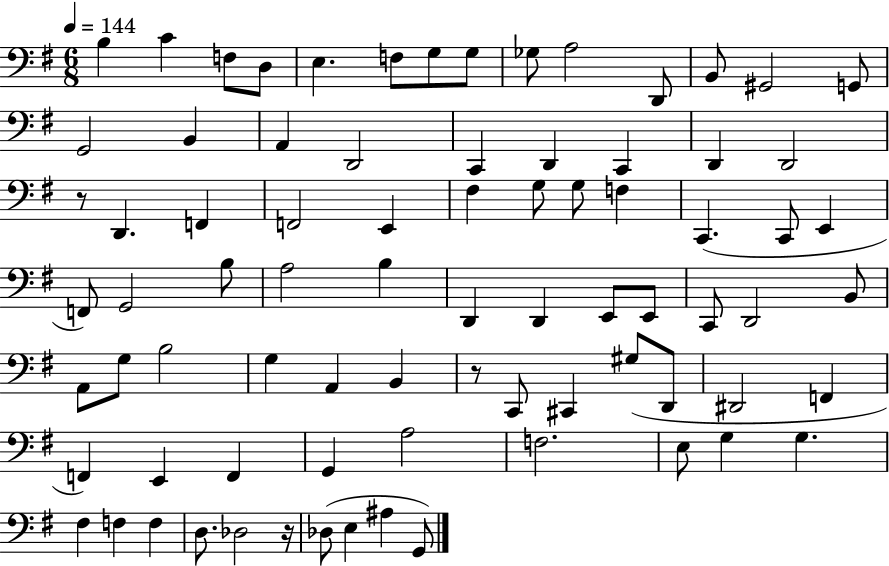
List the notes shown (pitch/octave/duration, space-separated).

B3/q C4/q F3/e D3/e E3/q. F3/e G3/e G3/e Gb3/e A3/h D2/e B2/e G#2/h G2/e G2/h B2/q A2/q D2/h C2/q D2/q C2/q D2/q D2/h R/e D2/q. F2/q F2/h E2/q F#3/q G3/e G3/e F3/q C2/q. C2/e E2/q F2/e G2/h B3/e A3/h B3/q D2/q D2/q E2/e E2/e C2/e D2/h B2/e A2/e G3/e B3/h G3/q A2/q B2/q R/e C2/e C#2/q G#3/e D2/e D#2/h F2/q F2/q E2/q F2/q G2/q A3/h F3/h. E3/e G3/q G3/q. F#3/q F3/q F3/q D3/e. Db3/h R/s Db3/e E3/q A#3/q G2/e